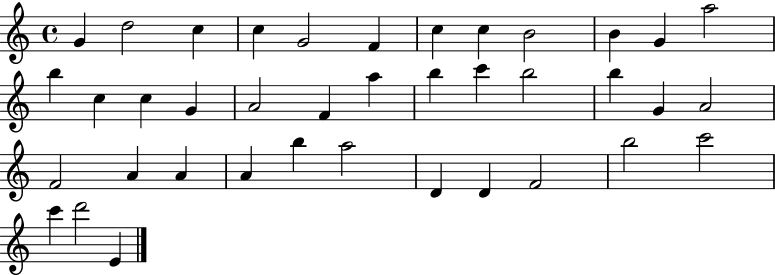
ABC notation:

X:1
T:
M:C
L:1/8
K:C
G2 d4 c2 | c2 G4 F2 | c2 c2 B4 | B2 G2 a4 |
b2 c2 c2 G2 | A4 F2 a2 | b2 c'2 b4 | b2 G2 A4 |
F4 A2 A2 | A2 b2 a4 | D2 D2 F4 | b4 c'4 |
c'2 d'4 E2 |]